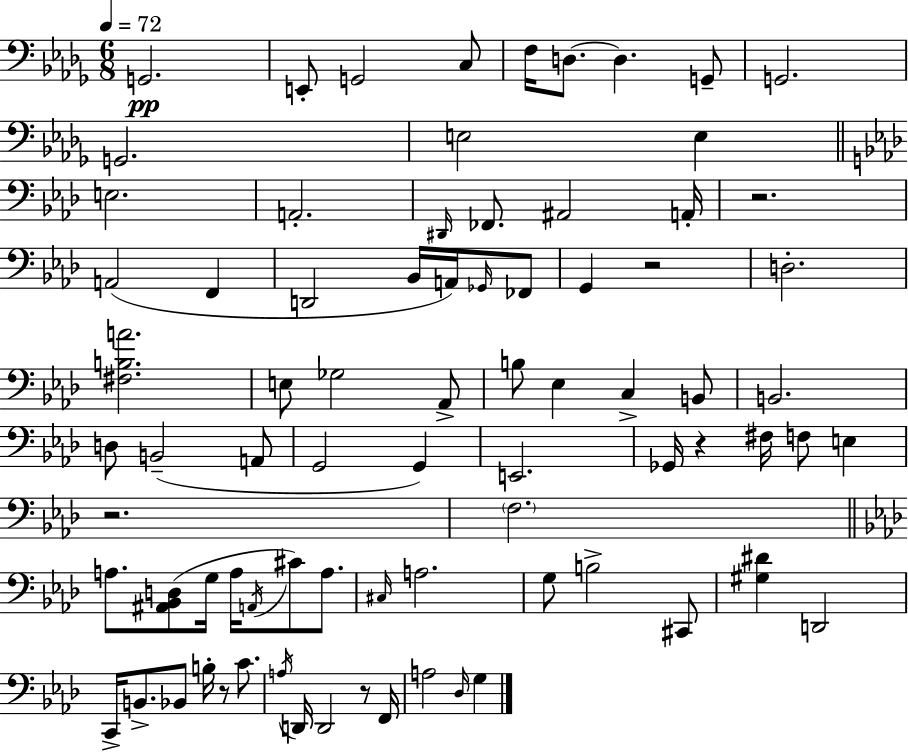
G2/h. E2/e G2/h C3/e F3/s D3/e. D3/q. G2/e G2/h. G2/h. E3/h E3/q E3/h. A2/h. {D#2/s} Fb2/e. A#2/h A2/s R/h. A2/h F2/q D2/h Bb2/s A2/s {Gb2/s} Fb2/e G2/q R/h D3/h. [F#3,B3,A4]/h. E3/e Gb3/h Ab2/e B3/e Eb3/q C3/q B2/e B2/h. D3/e B2/h A2/e G2/h G2/q E2/h. Gb2/s R/q F#3/s F3/e E3/q R/h. F3/h. A3/e. [A#2,Bb2,D3]/e G3/s A3/s {A2/s} C#4/e A3/e. {C#3/s} A3/h. G3/e B3/h C#2/e [G#3,D#4]/q D2/h C2/s B2/e. Bb2/e B3/s R/e C4/e. {A3/s} D2/s D2/h R/e F2/s A3/h {Db3/s} G3/q